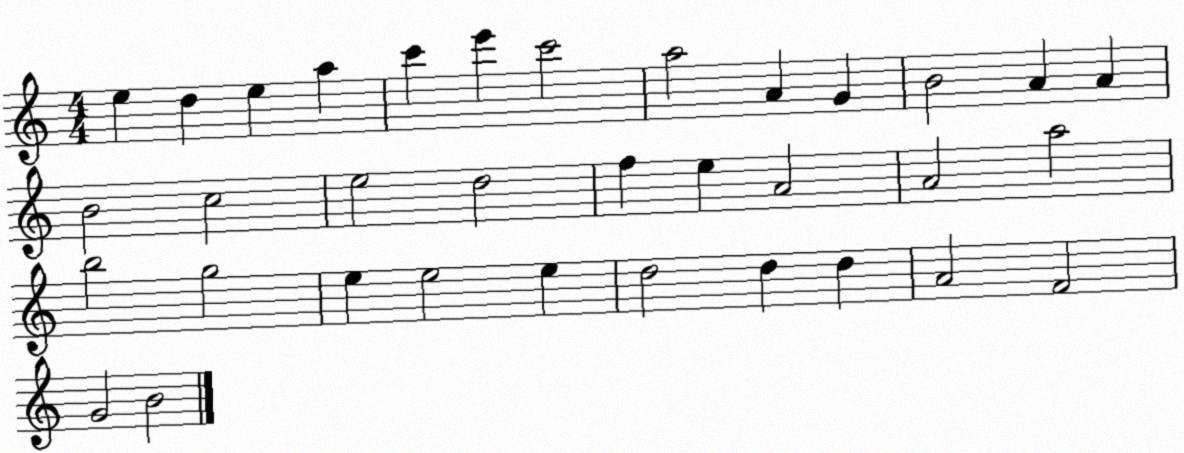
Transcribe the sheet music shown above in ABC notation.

X:1
T:
M:4/4
L:1/8
K:C
e2 d2 e2 a2 | c'2 e'2 c'4 | a4 A2 G2 | B4 A2 A2 |
B4 c4 | e4 d4 | f2 e2 A4 | A4 a4 |
b4 g4 | e2 e4 e2 | d4 d2 d2 | A4 F4 |
G4 B4 |]